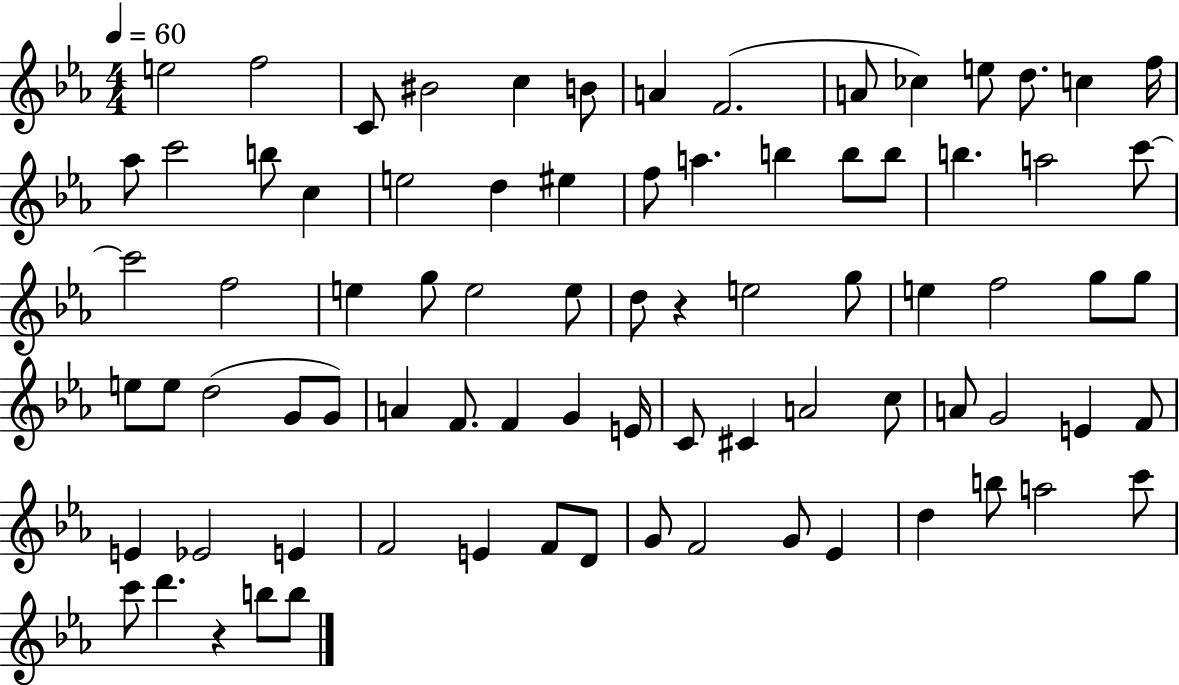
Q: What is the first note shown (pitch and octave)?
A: E5